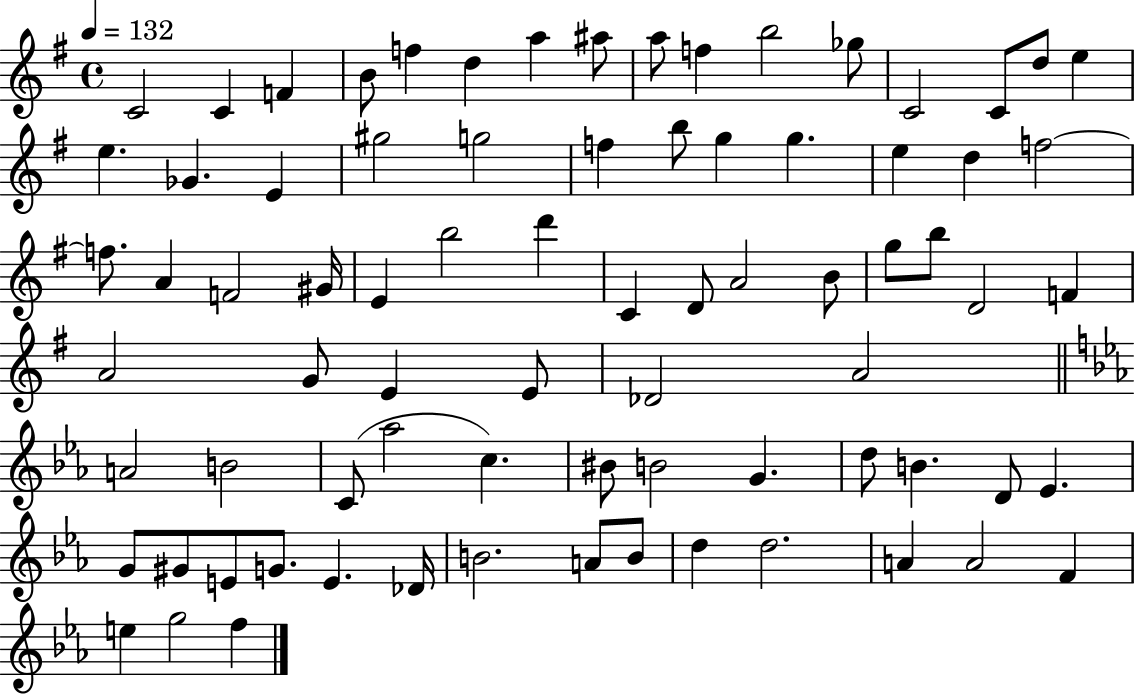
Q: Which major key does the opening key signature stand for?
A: G major